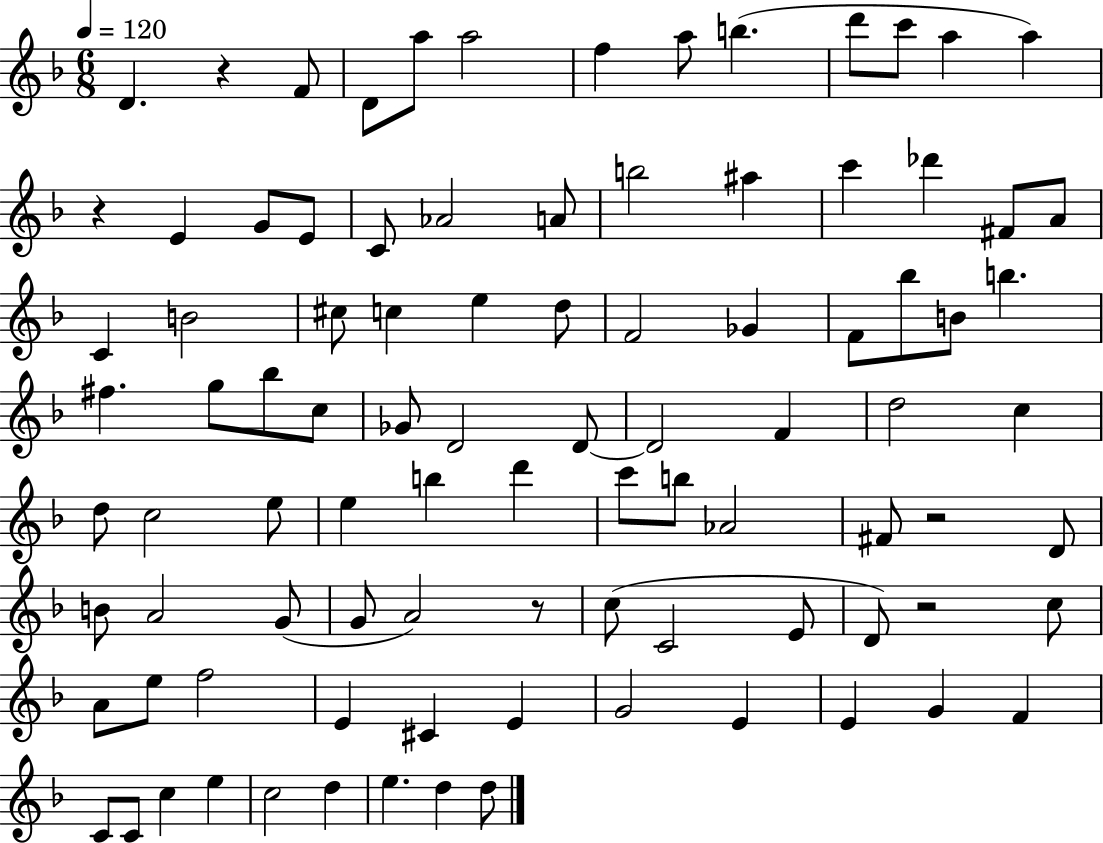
D4/q. R/q F4/e D4/e A5/e A5/h F5/q A5/e B5/q. D6/e C6/e A5/q A5/q R/q E4/q G4/e E4/e C4/e Ab4/h A4/e B5/h A#5/q C6/q Db6/q F#4/e A4/e C4/q B4/h C#5/e C5/q E5/q D5/e F4/h Gb4/q F4/e Bb5/e B4/e B5/q. F#5/q. G5/e Bb5/e C5/e Gb4/e D4/h D4/e D4/h F4/q D5/h C5/q D5/e C5/h E5/e E5/q B5/q D6/q C6/e B5/e Ab4/h F#4/e R/h D4/e B4/e A4/h G4/e G4/e A4/h R/e C5/e C4/h E4/e D4/e R/h C5/e A4/e E5/e F5/h E4/q C#4/q E4/q G4/h E4/q E4/q G4/q F4/q C4/e C4/e C5/q E5/q C5/h D5/q E5/q. D5/q D5/e